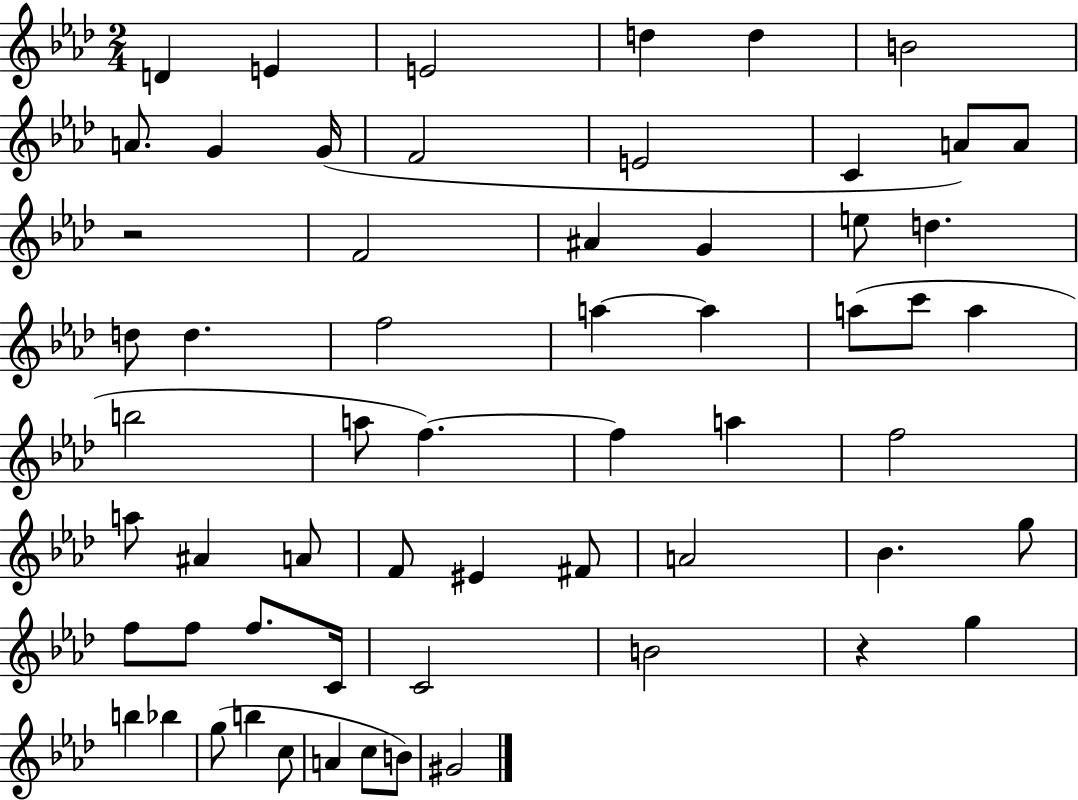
{
  \clef treble
  \numericTimeSignature
  \time 2/4
  \key aes \major
  d'4 e'4 | e'2 | d''4 d''4 | b'2 | \break a'8. g'4 g'16( | f'2 | e'2 | c'4 a'8) a'8 | \break r2 | f'2 | ais'4 g'4 | e''8 d''4. | \break d''8 d''4. | f''2 | a''4~ a''4 | a''8( c'''8 a''4 | \break b''2 | a''8 f''4.~) | f''4 a''4 | f''2 | \break a''8 ais'4 a'8 | f'8 eis'4 fis'8 | a'2 | bes'4. g''8 | \break f''8 f''8 f''8. c'16 | c'2 | b'2 | r4 g''4 | \break b''4 bes''4 | g''8( b''4 c''8 | a'4 c''8 b'8) | gis'2 | \break \bar "|."
}